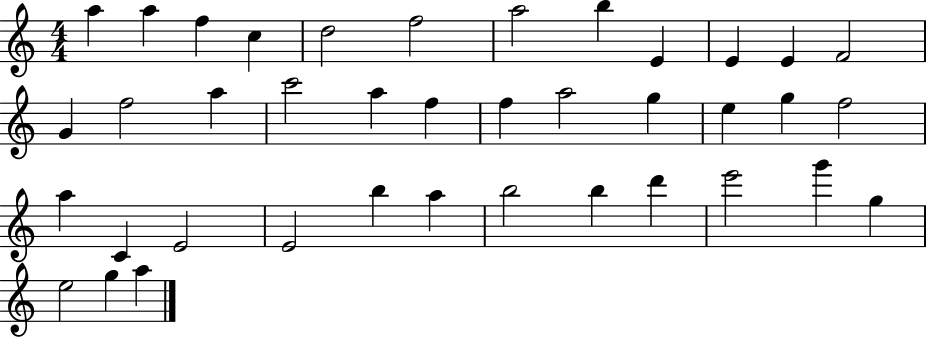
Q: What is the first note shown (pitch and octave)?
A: A5